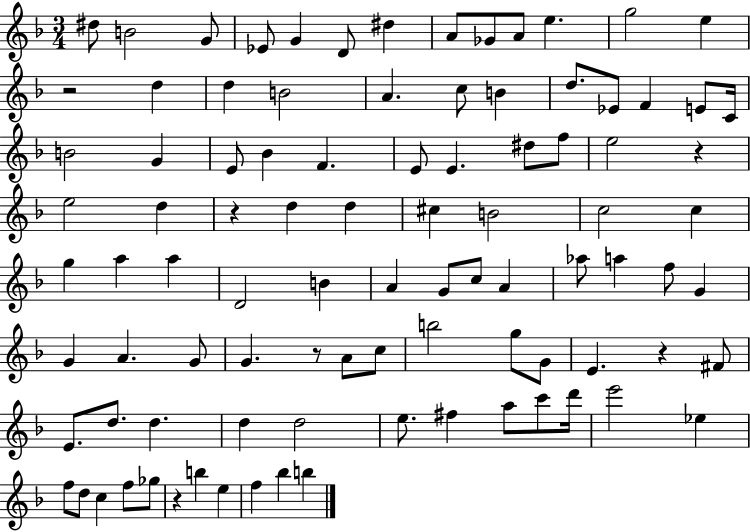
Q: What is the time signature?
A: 3/4